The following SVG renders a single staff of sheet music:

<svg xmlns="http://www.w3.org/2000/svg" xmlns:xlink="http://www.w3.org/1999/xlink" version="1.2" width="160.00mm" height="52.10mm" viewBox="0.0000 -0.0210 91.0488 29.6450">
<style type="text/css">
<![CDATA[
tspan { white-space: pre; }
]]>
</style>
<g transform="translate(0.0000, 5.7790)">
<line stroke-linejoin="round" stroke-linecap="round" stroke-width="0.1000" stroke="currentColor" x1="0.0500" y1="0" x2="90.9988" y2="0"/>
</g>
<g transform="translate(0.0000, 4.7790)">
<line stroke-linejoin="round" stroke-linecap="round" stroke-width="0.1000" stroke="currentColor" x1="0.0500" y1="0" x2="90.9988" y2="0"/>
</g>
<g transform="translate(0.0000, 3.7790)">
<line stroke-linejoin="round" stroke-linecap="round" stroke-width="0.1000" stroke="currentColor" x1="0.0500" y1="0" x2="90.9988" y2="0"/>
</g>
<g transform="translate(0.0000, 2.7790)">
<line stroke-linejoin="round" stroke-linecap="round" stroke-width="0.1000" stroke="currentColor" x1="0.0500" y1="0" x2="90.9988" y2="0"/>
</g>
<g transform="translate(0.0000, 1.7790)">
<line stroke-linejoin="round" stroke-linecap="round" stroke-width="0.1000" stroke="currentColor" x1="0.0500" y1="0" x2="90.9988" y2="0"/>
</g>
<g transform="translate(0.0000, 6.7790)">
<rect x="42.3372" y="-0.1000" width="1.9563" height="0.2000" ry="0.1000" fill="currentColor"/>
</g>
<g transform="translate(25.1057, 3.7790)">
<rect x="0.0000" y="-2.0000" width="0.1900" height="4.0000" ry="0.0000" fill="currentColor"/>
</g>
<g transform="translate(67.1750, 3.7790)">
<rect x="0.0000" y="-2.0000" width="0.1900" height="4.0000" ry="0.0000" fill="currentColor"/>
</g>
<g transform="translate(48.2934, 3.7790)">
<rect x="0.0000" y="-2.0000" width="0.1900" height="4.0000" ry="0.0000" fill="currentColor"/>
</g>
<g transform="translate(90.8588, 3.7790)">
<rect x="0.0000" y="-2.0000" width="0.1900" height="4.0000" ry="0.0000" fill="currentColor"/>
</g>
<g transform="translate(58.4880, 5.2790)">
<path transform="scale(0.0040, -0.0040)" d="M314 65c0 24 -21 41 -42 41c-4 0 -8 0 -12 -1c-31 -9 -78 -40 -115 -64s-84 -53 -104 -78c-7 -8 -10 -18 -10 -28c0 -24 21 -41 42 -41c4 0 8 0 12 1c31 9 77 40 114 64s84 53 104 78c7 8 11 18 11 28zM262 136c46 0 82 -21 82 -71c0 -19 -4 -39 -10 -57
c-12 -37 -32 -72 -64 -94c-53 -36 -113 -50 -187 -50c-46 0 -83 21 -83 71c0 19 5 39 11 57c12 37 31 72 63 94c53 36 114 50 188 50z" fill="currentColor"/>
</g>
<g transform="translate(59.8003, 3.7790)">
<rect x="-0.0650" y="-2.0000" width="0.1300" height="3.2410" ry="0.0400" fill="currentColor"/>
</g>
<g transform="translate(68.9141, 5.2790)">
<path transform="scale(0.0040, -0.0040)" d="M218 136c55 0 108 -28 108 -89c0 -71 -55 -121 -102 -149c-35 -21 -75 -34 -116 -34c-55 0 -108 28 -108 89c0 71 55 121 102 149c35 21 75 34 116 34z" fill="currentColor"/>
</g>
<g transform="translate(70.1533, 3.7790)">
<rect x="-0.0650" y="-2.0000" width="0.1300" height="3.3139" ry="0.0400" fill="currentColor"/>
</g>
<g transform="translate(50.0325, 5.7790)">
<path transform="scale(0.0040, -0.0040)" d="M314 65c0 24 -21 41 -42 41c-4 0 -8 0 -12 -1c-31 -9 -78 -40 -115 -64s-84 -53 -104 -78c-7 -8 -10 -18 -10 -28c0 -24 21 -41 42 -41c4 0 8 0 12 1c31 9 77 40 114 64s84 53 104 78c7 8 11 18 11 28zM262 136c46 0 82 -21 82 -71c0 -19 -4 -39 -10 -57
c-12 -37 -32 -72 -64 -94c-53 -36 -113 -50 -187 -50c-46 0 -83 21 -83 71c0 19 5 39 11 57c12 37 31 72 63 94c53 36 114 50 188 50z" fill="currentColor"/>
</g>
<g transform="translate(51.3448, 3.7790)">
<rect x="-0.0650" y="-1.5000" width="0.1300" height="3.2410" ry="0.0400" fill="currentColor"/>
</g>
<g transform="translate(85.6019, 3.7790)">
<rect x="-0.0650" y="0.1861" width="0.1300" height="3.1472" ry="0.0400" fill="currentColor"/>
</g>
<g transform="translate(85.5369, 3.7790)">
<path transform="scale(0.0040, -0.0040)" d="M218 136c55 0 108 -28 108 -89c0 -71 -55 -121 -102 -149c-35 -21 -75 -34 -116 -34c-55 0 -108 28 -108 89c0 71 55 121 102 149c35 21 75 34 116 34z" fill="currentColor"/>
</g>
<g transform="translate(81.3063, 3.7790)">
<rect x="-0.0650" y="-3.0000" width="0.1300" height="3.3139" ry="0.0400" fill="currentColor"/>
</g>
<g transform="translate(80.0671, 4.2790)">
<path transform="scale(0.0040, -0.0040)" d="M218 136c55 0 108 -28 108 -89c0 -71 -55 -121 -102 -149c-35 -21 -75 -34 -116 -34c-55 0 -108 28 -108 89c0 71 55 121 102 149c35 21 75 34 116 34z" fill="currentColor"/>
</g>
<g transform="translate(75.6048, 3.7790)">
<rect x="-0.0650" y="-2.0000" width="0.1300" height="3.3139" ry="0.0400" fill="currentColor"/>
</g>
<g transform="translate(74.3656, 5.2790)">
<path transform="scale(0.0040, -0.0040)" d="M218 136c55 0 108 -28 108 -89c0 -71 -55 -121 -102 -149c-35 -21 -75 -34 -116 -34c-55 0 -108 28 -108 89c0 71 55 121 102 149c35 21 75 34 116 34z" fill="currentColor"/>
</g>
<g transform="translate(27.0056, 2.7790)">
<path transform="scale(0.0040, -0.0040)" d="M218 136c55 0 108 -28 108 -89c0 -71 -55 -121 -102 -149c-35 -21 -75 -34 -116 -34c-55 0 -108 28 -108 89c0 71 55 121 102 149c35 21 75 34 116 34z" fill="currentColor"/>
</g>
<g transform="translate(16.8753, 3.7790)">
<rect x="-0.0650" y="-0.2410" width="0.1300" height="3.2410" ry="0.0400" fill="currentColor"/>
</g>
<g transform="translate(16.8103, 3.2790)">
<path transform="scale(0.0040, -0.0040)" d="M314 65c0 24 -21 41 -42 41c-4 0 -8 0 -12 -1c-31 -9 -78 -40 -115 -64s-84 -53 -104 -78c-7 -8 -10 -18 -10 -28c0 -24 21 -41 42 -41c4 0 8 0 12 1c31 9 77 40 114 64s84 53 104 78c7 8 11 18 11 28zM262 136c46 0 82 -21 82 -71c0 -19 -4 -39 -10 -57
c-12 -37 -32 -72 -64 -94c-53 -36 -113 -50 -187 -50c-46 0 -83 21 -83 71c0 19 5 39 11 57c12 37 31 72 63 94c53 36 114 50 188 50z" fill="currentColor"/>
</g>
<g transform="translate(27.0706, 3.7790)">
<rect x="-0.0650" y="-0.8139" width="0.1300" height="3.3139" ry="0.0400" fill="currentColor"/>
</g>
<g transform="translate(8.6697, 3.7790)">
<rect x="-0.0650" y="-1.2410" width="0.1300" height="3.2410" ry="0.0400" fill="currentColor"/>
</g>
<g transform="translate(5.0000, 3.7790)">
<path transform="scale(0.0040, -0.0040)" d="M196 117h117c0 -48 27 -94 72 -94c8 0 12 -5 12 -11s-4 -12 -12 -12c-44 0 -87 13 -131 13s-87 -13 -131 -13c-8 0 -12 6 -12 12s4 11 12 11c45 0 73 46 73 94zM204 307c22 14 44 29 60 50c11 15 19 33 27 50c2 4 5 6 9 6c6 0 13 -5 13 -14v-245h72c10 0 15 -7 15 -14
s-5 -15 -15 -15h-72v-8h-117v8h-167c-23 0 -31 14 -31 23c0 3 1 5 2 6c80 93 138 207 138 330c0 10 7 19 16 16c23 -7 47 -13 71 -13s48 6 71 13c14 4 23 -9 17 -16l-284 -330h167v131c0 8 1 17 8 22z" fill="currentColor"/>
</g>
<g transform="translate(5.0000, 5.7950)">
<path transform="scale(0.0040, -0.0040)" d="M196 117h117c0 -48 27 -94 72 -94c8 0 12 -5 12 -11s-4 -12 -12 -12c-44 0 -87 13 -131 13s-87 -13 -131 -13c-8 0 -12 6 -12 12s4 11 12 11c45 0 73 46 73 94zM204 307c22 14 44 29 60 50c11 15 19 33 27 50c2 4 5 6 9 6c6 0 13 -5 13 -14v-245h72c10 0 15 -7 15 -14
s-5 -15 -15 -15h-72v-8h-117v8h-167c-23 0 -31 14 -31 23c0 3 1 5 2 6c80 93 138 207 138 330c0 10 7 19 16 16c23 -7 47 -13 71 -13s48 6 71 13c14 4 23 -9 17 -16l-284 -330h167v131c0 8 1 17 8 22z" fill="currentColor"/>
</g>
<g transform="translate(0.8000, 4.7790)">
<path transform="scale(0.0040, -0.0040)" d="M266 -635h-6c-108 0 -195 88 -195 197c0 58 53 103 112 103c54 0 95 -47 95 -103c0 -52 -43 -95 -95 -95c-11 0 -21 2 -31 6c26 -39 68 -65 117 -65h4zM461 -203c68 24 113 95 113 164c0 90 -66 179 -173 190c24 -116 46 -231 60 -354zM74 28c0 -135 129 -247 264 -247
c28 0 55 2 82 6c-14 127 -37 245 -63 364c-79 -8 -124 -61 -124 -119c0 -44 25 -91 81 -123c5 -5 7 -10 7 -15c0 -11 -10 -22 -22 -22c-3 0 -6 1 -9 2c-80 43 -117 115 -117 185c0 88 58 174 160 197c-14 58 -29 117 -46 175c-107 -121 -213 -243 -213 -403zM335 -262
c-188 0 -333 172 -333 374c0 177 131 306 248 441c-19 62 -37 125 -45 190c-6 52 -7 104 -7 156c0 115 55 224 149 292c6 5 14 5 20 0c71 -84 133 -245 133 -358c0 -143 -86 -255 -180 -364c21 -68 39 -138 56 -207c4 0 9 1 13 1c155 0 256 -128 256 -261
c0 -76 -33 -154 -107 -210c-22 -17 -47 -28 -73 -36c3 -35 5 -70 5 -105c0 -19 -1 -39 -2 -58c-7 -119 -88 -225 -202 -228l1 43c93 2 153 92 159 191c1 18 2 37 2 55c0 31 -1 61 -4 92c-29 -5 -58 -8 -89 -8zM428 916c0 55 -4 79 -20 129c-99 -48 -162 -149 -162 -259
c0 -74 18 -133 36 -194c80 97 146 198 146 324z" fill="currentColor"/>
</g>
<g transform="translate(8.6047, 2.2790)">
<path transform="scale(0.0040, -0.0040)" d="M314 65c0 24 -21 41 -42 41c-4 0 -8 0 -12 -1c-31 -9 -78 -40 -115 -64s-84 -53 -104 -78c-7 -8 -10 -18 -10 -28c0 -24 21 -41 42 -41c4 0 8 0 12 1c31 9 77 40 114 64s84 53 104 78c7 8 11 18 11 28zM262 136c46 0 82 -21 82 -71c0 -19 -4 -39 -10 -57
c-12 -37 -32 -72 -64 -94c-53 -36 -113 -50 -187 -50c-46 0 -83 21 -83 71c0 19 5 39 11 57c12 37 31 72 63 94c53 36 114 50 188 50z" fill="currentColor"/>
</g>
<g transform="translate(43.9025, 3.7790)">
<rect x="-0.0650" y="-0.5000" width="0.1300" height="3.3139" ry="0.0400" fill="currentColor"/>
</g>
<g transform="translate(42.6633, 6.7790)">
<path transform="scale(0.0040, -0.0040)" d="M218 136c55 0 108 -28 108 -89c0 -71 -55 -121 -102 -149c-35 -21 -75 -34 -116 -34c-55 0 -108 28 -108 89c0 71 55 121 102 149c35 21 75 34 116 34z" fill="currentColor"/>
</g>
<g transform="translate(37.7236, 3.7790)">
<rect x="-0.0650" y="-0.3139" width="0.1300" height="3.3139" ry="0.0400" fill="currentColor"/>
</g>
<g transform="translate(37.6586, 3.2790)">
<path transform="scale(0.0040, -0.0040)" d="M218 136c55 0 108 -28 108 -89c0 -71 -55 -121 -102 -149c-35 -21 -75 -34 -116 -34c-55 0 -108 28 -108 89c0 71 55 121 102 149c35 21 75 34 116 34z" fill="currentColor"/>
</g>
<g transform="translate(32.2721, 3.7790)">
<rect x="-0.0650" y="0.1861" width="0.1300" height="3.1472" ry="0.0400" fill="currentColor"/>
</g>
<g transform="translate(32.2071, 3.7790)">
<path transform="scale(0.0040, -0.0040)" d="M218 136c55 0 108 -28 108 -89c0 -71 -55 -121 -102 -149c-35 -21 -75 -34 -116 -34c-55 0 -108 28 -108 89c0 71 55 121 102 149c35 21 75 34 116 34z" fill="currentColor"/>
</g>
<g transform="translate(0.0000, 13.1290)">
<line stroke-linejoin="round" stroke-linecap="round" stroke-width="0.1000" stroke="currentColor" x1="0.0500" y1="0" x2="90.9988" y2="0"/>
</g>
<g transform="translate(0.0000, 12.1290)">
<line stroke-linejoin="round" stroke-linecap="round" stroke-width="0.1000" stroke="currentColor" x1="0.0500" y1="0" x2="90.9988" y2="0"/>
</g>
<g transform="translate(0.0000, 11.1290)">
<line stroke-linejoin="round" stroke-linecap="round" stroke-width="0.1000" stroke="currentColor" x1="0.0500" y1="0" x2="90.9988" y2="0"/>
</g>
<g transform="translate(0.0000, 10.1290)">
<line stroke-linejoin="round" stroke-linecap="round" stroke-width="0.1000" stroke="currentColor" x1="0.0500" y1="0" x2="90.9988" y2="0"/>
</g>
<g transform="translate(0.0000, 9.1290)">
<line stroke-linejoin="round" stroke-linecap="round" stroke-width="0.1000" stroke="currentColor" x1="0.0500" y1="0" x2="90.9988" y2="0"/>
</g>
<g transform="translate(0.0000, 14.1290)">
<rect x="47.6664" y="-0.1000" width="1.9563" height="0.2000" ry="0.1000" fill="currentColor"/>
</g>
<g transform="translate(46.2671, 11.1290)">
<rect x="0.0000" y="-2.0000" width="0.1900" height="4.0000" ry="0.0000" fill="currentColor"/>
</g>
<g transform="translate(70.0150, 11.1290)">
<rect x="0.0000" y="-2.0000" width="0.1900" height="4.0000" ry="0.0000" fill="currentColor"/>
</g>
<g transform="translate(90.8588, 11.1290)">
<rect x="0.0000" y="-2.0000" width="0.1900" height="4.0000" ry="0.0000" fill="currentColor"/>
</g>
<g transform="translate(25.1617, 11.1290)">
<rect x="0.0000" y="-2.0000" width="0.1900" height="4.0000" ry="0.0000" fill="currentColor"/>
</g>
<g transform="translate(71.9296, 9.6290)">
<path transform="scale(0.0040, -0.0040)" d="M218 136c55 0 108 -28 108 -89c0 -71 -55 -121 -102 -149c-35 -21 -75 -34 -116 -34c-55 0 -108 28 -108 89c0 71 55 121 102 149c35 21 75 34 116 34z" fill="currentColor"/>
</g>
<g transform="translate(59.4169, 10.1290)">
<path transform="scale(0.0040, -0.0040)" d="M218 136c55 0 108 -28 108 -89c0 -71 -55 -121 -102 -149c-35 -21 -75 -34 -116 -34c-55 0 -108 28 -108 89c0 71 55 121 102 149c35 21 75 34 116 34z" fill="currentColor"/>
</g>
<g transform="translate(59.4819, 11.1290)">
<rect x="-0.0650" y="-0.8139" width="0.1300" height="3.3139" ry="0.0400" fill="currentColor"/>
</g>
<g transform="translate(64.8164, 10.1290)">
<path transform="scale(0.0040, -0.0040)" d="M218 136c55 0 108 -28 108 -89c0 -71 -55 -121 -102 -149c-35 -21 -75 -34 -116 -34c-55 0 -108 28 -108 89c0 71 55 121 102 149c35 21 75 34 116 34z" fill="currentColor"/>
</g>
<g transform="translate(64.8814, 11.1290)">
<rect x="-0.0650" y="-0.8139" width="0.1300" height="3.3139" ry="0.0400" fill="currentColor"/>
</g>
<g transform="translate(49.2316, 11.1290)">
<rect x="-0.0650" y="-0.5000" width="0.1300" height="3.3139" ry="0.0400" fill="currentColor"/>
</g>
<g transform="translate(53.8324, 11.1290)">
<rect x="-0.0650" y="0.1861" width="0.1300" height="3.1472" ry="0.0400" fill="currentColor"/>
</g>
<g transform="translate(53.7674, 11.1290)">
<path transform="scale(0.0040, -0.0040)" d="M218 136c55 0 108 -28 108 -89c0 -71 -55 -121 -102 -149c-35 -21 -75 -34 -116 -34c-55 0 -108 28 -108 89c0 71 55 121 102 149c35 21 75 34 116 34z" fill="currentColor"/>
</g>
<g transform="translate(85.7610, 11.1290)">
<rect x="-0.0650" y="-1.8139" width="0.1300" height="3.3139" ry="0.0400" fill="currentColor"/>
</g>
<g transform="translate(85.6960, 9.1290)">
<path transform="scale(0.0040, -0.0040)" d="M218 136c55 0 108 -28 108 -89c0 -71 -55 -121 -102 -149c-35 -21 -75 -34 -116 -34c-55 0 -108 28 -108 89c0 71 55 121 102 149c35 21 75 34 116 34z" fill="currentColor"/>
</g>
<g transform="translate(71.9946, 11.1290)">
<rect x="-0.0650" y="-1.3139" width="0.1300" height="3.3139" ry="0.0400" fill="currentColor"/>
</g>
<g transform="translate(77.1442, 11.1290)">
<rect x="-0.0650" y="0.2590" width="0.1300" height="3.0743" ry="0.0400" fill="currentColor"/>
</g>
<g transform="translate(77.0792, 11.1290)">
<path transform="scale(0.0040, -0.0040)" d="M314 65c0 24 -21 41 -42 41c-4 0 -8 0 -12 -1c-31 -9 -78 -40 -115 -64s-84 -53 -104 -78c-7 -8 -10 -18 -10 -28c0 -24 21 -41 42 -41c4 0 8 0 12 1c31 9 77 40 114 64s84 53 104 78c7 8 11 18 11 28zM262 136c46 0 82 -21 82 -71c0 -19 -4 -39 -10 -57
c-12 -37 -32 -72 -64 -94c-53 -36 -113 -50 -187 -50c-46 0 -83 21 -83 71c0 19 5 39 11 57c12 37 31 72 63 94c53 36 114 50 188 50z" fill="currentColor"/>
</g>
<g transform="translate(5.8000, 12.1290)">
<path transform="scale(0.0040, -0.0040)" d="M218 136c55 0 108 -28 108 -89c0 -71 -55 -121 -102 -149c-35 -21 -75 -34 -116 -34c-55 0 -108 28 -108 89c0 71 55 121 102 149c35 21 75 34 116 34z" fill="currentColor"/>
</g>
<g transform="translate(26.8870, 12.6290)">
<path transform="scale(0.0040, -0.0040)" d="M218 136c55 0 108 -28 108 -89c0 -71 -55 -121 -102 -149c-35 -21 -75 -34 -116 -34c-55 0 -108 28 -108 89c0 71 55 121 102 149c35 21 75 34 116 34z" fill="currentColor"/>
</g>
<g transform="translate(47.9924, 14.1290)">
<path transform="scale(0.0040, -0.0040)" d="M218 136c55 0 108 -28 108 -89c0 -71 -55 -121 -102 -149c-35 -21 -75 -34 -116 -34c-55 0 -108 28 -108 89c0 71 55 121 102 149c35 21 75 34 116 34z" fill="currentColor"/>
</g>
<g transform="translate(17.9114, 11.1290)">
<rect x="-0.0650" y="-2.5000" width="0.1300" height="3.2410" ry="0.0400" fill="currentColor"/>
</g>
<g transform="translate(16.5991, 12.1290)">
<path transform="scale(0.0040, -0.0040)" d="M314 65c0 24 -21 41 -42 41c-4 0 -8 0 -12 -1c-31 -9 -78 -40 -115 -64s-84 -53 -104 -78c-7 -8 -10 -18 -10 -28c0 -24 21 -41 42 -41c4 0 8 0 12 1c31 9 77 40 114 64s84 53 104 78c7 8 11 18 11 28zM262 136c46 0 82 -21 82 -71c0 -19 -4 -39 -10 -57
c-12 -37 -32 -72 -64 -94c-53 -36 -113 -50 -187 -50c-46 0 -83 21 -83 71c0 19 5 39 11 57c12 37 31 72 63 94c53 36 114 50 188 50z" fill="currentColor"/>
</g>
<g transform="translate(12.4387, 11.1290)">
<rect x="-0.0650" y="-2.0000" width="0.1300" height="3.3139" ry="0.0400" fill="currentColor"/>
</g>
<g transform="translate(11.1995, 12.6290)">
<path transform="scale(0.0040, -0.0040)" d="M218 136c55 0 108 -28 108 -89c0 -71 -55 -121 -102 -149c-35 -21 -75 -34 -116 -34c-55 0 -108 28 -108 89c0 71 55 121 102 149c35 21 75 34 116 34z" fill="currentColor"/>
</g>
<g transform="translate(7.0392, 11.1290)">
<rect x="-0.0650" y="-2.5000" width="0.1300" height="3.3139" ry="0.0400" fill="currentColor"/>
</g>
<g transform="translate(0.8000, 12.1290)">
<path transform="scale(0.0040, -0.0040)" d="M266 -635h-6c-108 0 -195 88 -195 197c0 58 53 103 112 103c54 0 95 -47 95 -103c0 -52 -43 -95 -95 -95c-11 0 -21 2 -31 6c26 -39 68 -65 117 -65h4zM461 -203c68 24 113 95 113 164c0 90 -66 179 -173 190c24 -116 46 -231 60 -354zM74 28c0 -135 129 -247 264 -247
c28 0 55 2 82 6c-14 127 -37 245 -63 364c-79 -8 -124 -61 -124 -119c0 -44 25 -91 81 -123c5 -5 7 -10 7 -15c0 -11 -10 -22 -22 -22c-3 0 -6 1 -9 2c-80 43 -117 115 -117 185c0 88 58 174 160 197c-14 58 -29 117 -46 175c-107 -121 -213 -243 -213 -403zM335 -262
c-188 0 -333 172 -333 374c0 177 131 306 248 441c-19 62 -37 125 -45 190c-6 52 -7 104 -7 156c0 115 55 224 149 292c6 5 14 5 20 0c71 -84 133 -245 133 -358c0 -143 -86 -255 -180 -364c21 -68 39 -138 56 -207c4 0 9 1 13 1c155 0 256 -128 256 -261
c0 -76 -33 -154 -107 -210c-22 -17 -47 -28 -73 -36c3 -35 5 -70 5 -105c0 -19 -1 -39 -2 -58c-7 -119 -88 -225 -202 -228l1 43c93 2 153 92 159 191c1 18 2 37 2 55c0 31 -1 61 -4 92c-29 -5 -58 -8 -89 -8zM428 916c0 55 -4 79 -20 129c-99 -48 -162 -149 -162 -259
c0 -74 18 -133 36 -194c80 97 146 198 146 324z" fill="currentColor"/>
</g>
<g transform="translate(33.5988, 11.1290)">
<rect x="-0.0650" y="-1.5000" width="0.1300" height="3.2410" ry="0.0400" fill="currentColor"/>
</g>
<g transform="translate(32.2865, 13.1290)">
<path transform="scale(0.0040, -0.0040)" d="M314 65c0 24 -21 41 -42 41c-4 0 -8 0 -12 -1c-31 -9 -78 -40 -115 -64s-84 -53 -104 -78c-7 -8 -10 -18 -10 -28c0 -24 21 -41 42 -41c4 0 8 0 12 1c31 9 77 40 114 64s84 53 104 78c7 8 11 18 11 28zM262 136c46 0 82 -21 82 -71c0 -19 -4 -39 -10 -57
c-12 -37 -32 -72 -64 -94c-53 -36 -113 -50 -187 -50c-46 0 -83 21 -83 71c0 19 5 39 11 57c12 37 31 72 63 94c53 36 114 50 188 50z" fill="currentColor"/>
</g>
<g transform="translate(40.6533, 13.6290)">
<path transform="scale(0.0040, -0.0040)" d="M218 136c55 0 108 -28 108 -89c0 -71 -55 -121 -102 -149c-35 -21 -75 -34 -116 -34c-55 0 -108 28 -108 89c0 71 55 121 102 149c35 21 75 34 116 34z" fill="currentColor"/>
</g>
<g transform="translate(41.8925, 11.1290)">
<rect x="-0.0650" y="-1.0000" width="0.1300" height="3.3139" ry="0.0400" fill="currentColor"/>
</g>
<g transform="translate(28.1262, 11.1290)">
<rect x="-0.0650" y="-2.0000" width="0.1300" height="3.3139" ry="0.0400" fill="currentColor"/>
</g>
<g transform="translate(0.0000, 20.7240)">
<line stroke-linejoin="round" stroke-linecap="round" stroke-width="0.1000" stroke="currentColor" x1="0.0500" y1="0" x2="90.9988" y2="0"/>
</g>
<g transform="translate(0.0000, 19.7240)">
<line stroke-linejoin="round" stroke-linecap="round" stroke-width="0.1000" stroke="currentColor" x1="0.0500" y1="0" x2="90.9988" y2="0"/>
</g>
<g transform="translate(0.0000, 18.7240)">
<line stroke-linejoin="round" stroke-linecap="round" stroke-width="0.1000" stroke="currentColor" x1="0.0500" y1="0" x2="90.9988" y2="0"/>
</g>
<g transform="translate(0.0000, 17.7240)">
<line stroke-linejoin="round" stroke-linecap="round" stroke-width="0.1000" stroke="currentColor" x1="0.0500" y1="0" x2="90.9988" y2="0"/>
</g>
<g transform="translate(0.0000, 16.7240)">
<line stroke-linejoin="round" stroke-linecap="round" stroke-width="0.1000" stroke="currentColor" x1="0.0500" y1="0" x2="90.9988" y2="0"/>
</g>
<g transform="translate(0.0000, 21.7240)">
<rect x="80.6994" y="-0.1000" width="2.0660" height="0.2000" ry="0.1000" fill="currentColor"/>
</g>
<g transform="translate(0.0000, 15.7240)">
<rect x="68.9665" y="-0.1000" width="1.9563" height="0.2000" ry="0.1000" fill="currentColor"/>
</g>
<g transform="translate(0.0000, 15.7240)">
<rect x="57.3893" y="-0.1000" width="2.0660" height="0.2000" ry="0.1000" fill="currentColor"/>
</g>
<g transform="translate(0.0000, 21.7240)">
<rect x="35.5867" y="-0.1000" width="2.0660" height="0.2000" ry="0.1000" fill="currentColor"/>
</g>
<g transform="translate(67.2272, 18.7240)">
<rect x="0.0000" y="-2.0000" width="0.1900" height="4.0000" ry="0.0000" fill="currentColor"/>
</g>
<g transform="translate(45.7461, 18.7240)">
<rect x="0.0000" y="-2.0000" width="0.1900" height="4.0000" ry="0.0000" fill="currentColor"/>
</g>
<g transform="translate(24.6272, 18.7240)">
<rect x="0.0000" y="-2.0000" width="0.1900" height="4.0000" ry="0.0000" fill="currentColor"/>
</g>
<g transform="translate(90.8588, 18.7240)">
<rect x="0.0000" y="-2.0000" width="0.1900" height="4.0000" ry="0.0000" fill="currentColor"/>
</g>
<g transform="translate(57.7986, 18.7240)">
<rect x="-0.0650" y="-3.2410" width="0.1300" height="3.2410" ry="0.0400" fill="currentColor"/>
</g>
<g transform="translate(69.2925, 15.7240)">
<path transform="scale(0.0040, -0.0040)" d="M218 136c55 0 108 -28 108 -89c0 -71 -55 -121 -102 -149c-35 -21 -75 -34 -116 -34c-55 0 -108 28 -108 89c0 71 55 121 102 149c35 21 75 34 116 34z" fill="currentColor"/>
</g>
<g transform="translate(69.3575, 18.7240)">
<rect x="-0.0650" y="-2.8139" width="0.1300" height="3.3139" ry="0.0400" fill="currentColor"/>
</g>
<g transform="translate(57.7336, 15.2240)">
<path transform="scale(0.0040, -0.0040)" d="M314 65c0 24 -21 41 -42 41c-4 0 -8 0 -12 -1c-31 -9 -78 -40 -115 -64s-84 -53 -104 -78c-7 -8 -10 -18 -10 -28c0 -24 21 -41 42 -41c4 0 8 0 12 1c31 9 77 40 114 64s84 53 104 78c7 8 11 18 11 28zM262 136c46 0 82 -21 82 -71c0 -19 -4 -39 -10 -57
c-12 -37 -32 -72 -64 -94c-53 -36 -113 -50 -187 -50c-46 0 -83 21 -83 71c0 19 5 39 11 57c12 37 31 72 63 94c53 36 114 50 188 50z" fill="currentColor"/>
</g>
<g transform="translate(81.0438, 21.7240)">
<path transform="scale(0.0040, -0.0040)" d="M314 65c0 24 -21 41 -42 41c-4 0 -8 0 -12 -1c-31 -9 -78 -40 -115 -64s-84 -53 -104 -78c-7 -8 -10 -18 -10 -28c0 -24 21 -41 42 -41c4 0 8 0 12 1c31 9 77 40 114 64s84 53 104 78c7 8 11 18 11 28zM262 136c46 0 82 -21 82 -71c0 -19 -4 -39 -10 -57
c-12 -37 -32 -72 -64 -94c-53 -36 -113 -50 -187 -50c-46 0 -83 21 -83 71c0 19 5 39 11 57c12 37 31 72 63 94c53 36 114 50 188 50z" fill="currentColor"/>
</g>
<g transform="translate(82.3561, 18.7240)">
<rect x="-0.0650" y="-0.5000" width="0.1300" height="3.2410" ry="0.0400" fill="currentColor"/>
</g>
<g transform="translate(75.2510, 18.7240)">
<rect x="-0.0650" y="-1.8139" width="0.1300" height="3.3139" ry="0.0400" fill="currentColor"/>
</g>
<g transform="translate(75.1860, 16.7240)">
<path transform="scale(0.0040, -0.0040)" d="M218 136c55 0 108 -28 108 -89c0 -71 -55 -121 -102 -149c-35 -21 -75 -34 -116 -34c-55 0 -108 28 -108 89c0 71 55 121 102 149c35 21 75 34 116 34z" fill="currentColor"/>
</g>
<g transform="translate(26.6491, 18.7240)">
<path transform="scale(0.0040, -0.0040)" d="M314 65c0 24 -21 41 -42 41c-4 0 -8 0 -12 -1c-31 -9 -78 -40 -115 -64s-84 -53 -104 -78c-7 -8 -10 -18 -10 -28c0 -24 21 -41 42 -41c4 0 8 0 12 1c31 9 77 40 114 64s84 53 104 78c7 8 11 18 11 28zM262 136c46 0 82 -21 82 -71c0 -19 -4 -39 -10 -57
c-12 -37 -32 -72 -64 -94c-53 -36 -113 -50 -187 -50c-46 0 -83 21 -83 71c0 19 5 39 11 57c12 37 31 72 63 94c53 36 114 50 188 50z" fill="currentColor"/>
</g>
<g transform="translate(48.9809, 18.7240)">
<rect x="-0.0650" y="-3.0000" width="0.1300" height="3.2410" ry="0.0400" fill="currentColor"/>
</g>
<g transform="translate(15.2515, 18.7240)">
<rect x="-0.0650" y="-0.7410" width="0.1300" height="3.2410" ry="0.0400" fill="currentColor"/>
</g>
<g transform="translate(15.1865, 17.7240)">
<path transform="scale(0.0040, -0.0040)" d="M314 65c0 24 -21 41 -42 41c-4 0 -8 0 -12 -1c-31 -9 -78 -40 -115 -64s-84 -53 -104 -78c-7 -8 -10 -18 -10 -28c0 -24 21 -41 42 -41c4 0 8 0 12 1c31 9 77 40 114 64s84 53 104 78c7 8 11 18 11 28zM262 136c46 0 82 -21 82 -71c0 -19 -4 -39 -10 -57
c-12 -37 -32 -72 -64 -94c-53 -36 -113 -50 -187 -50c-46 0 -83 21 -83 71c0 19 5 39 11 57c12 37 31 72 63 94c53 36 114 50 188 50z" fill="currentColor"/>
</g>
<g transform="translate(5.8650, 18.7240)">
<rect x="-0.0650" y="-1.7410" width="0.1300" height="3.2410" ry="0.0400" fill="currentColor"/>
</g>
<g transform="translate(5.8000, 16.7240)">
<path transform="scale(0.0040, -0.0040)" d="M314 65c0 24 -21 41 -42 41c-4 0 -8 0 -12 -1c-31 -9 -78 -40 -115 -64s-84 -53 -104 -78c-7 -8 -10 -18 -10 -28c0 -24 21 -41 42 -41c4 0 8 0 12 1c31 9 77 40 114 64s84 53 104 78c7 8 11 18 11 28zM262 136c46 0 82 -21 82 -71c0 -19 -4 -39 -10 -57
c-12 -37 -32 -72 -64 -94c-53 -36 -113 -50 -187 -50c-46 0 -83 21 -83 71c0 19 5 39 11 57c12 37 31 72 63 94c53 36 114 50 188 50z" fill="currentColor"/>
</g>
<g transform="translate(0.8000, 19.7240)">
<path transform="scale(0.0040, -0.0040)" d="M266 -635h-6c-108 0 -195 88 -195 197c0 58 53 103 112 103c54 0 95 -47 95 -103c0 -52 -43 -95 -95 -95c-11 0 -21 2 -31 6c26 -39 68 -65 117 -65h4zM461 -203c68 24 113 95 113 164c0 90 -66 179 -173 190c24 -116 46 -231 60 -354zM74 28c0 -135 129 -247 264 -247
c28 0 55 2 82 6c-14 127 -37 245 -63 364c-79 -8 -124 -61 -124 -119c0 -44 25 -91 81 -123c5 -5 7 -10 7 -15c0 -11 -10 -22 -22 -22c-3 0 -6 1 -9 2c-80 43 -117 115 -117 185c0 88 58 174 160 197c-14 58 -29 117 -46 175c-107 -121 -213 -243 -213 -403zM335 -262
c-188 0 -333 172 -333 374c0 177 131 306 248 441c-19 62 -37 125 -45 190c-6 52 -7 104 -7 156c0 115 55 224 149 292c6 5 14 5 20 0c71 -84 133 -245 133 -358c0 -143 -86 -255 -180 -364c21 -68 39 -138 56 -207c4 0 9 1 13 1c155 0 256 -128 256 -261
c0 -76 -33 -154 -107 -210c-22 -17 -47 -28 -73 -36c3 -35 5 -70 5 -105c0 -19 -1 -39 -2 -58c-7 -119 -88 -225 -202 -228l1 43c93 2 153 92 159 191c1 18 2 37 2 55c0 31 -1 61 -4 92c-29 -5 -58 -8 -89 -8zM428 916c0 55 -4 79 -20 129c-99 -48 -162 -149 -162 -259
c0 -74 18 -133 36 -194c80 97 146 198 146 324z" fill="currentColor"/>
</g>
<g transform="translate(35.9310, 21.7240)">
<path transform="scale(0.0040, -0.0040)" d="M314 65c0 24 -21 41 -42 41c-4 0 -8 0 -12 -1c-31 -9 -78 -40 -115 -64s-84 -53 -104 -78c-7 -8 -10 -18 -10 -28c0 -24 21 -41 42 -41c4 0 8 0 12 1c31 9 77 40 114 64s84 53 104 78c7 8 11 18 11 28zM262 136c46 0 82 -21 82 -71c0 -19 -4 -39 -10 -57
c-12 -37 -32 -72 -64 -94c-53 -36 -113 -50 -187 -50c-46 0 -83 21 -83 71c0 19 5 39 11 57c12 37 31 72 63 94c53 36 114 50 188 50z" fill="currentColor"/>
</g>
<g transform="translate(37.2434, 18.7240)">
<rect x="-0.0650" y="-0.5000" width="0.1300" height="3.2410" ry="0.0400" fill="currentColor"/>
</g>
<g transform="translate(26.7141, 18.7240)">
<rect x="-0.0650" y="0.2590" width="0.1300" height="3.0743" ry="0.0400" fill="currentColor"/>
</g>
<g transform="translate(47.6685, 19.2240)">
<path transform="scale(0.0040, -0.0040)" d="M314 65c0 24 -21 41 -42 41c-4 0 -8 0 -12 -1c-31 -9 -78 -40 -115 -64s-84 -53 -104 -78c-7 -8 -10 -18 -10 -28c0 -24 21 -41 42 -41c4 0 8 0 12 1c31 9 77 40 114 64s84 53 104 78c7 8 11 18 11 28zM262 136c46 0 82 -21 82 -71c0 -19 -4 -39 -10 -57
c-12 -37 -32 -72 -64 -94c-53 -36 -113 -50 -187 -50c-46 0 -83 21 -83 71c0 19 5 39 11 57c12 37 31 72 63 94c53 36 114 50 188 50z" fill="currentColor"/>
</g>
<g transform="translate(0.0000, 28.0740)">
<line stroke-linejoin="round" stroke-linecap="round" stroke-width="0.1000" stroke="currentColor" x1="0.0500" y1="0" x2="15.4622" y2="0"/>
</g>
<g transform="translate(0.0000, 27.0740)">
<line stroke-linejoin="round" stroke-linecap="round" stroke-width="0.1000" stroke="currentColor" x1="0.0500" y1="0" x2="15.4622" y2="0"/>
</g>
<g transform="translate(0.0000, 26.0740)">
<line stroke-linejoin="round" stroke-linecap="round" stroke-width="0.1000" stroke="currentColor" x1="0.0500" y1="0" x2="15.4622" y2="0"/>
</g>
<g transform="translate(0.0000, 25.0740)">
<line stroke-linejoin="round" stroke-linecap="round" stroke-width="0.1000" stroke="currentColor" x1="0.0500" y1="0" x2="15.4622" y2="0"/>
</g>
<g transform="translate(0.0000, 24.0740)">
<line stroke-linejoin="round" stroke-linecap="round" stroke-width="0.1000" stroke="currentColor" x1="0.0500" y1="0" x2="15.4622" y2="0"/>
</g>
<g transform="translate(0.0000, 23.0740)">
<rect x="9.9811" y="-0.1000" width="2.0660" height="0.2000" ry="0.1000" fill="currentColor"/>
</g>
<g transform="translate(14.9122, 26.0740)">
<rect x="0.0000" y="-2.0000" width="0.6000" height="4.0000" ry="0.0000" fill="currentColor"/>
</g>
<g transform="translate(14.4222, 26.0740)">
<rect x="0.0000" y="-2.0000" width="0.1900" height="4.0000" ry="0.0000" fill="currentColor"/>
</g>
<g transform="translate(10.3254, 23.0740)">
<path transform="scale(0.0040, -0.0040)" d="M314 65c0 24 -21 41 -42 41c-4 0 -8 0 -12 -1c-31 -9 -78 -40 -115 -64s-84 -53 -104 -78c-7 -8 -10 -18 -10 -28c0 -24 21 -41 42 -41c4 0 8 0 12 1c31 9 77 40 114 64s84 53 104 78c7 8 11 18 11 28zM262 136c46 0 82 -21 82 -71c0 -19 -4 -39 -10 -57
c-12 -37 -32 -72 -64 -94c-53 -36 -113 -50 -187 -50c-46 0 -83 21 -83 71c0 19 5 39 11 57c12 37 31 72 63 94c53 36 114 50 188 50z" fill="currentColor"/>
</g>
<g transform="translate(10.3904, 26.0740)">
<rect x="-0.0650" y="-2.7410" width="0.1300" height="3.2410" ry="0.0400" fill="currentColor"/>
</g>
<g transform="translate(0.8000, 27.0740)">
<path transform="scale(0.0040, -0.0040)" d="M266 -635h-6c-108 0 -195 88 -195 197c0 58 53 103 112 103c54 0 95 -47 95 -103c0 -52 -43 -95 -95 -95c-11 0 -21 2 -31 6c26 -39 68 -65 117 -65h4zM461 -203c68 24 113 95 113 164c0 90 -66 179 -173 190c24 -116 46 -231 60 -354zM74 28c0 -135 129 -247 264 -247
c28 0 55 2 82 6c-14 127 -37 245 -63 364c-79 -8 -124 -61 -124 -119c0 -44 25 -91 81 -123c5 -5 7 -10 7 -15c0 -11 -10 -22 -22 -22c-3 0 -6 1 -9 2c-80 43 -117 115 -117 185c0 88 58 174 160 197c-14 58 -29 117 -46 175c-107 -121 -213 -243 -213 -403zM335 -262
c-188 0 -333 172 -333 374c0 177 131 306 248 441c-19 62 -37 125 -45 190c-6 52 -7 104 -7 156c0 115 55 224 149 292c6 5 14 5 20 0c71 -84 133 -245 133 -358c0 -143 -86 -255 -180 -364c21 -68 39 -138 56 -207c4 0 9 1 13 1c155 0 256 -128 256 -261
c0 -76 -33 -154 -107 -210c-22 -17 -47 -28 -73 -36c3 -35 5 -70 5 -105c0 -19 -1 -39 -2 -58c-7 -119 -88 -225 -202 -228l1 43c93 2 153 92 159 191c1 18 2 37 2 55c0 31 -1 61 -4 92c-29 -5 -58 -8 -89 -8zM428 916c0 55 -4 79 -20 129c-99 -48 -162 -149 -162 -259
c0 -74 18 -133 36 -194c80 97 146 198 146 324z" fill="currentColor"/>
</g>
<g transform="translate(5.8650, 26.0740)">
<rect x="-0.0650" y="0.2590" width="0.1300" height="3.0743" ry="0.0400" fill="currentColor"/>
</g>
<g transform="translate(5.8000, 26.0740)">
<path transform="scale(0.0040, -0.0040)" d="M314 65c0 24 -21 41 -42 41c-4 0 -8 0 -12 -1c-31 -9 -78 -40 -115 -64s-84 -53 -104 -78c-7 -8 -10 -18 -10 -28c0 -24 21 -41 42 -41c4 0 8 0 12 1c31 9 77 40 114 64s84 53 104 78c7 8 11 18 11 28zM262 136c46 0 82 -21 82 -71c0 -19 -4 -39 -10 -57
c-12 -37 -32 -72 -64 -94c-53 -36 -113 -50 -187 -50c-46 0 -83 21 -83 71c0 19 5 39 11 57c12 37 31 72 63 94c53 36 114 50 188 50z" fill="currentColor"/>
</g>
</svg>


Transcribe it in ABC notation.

X:1
T:
M:4/4
L:1/8
K:C
e4 c4 | d2 B2 c2 C2 | E4 F4 | F2 F2 A2 B2 |
G2 F2 G4 | F2 E4 D2 | C2 B2 d2 d2 | e2 B4 f2 |
f4 d4 | B4 C4 | A4 b4 | a2 f2 C4 |
B4 a4 |]